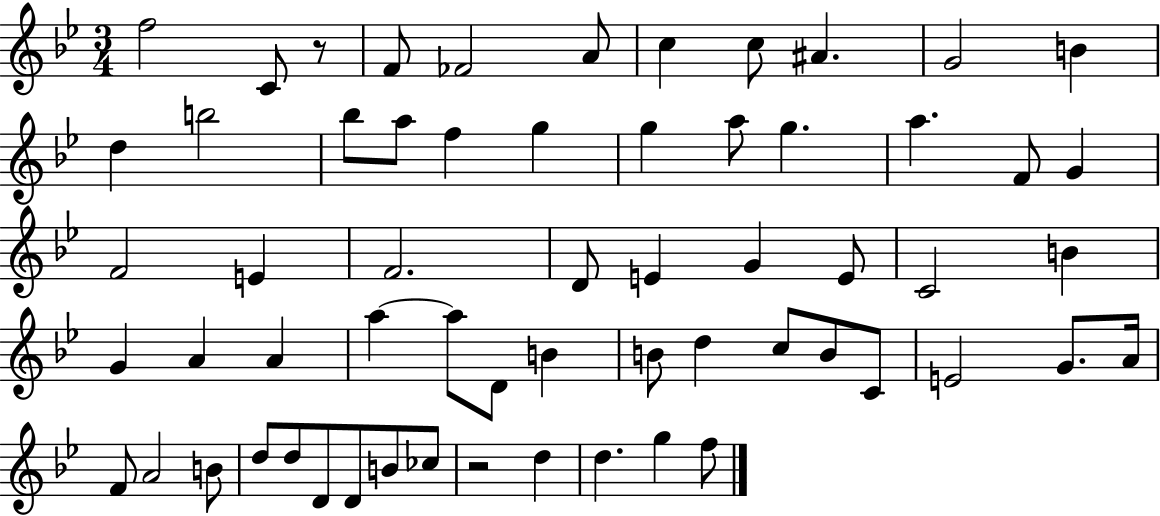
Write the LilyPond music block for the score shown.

{
  \clef treble
  \numericTimeSignature
  \time 3/4
  \key bes \major
  f''2 c'8 r8 | f'8 fes'2 a'8 | c''4 c''8 ais'4. | g'2 b'4 | \break d''4 b''2 | bes''8 a''8 f''4 g''4 | g''4 a''8 g''4. | a''4. f'8 g'4 | \break f'2 e'4 | f'2. | d'8 e'4 g'4 e'8 | c'2 b'4 | \break g'4 a'4 a'4 | a''4~ a''8 d'8 b'4 | b'8 d''4 c''8 b'8 c'8 | e'2 g'8. a'16 | \break f'8 a'2 b'8 | d''8 d''8 d'8 d'8 b'8 ces''8 | r2 d''4 | d''4. g''4 f''8 | \break \bar "|."
}